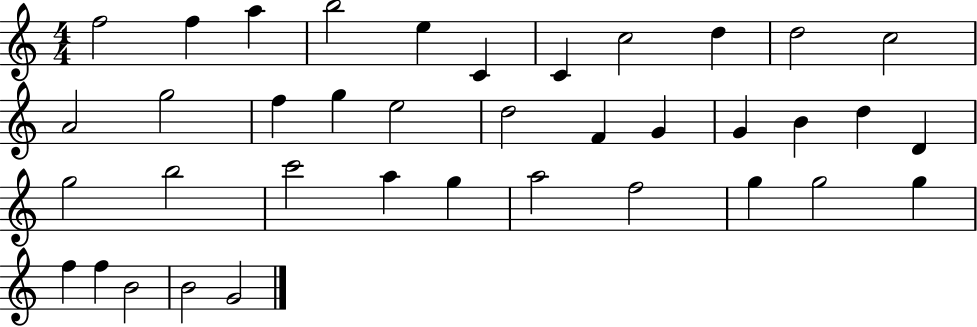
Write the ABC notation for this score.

X:1
T:
M:4/4
L:1/8
K:C
f4 f2 a2 | b4 e2 C2 | C2 c4 d2 | d4 c4 |
A4 g4 | f2 g2 e4 | d4 F2 G2 | G2 B2 d2 D2 |
g4 b4 | c'4 a2 g2 | a4 f4 | g2 g4 g2 |
f2 f2 B4 | B4 G4 |]